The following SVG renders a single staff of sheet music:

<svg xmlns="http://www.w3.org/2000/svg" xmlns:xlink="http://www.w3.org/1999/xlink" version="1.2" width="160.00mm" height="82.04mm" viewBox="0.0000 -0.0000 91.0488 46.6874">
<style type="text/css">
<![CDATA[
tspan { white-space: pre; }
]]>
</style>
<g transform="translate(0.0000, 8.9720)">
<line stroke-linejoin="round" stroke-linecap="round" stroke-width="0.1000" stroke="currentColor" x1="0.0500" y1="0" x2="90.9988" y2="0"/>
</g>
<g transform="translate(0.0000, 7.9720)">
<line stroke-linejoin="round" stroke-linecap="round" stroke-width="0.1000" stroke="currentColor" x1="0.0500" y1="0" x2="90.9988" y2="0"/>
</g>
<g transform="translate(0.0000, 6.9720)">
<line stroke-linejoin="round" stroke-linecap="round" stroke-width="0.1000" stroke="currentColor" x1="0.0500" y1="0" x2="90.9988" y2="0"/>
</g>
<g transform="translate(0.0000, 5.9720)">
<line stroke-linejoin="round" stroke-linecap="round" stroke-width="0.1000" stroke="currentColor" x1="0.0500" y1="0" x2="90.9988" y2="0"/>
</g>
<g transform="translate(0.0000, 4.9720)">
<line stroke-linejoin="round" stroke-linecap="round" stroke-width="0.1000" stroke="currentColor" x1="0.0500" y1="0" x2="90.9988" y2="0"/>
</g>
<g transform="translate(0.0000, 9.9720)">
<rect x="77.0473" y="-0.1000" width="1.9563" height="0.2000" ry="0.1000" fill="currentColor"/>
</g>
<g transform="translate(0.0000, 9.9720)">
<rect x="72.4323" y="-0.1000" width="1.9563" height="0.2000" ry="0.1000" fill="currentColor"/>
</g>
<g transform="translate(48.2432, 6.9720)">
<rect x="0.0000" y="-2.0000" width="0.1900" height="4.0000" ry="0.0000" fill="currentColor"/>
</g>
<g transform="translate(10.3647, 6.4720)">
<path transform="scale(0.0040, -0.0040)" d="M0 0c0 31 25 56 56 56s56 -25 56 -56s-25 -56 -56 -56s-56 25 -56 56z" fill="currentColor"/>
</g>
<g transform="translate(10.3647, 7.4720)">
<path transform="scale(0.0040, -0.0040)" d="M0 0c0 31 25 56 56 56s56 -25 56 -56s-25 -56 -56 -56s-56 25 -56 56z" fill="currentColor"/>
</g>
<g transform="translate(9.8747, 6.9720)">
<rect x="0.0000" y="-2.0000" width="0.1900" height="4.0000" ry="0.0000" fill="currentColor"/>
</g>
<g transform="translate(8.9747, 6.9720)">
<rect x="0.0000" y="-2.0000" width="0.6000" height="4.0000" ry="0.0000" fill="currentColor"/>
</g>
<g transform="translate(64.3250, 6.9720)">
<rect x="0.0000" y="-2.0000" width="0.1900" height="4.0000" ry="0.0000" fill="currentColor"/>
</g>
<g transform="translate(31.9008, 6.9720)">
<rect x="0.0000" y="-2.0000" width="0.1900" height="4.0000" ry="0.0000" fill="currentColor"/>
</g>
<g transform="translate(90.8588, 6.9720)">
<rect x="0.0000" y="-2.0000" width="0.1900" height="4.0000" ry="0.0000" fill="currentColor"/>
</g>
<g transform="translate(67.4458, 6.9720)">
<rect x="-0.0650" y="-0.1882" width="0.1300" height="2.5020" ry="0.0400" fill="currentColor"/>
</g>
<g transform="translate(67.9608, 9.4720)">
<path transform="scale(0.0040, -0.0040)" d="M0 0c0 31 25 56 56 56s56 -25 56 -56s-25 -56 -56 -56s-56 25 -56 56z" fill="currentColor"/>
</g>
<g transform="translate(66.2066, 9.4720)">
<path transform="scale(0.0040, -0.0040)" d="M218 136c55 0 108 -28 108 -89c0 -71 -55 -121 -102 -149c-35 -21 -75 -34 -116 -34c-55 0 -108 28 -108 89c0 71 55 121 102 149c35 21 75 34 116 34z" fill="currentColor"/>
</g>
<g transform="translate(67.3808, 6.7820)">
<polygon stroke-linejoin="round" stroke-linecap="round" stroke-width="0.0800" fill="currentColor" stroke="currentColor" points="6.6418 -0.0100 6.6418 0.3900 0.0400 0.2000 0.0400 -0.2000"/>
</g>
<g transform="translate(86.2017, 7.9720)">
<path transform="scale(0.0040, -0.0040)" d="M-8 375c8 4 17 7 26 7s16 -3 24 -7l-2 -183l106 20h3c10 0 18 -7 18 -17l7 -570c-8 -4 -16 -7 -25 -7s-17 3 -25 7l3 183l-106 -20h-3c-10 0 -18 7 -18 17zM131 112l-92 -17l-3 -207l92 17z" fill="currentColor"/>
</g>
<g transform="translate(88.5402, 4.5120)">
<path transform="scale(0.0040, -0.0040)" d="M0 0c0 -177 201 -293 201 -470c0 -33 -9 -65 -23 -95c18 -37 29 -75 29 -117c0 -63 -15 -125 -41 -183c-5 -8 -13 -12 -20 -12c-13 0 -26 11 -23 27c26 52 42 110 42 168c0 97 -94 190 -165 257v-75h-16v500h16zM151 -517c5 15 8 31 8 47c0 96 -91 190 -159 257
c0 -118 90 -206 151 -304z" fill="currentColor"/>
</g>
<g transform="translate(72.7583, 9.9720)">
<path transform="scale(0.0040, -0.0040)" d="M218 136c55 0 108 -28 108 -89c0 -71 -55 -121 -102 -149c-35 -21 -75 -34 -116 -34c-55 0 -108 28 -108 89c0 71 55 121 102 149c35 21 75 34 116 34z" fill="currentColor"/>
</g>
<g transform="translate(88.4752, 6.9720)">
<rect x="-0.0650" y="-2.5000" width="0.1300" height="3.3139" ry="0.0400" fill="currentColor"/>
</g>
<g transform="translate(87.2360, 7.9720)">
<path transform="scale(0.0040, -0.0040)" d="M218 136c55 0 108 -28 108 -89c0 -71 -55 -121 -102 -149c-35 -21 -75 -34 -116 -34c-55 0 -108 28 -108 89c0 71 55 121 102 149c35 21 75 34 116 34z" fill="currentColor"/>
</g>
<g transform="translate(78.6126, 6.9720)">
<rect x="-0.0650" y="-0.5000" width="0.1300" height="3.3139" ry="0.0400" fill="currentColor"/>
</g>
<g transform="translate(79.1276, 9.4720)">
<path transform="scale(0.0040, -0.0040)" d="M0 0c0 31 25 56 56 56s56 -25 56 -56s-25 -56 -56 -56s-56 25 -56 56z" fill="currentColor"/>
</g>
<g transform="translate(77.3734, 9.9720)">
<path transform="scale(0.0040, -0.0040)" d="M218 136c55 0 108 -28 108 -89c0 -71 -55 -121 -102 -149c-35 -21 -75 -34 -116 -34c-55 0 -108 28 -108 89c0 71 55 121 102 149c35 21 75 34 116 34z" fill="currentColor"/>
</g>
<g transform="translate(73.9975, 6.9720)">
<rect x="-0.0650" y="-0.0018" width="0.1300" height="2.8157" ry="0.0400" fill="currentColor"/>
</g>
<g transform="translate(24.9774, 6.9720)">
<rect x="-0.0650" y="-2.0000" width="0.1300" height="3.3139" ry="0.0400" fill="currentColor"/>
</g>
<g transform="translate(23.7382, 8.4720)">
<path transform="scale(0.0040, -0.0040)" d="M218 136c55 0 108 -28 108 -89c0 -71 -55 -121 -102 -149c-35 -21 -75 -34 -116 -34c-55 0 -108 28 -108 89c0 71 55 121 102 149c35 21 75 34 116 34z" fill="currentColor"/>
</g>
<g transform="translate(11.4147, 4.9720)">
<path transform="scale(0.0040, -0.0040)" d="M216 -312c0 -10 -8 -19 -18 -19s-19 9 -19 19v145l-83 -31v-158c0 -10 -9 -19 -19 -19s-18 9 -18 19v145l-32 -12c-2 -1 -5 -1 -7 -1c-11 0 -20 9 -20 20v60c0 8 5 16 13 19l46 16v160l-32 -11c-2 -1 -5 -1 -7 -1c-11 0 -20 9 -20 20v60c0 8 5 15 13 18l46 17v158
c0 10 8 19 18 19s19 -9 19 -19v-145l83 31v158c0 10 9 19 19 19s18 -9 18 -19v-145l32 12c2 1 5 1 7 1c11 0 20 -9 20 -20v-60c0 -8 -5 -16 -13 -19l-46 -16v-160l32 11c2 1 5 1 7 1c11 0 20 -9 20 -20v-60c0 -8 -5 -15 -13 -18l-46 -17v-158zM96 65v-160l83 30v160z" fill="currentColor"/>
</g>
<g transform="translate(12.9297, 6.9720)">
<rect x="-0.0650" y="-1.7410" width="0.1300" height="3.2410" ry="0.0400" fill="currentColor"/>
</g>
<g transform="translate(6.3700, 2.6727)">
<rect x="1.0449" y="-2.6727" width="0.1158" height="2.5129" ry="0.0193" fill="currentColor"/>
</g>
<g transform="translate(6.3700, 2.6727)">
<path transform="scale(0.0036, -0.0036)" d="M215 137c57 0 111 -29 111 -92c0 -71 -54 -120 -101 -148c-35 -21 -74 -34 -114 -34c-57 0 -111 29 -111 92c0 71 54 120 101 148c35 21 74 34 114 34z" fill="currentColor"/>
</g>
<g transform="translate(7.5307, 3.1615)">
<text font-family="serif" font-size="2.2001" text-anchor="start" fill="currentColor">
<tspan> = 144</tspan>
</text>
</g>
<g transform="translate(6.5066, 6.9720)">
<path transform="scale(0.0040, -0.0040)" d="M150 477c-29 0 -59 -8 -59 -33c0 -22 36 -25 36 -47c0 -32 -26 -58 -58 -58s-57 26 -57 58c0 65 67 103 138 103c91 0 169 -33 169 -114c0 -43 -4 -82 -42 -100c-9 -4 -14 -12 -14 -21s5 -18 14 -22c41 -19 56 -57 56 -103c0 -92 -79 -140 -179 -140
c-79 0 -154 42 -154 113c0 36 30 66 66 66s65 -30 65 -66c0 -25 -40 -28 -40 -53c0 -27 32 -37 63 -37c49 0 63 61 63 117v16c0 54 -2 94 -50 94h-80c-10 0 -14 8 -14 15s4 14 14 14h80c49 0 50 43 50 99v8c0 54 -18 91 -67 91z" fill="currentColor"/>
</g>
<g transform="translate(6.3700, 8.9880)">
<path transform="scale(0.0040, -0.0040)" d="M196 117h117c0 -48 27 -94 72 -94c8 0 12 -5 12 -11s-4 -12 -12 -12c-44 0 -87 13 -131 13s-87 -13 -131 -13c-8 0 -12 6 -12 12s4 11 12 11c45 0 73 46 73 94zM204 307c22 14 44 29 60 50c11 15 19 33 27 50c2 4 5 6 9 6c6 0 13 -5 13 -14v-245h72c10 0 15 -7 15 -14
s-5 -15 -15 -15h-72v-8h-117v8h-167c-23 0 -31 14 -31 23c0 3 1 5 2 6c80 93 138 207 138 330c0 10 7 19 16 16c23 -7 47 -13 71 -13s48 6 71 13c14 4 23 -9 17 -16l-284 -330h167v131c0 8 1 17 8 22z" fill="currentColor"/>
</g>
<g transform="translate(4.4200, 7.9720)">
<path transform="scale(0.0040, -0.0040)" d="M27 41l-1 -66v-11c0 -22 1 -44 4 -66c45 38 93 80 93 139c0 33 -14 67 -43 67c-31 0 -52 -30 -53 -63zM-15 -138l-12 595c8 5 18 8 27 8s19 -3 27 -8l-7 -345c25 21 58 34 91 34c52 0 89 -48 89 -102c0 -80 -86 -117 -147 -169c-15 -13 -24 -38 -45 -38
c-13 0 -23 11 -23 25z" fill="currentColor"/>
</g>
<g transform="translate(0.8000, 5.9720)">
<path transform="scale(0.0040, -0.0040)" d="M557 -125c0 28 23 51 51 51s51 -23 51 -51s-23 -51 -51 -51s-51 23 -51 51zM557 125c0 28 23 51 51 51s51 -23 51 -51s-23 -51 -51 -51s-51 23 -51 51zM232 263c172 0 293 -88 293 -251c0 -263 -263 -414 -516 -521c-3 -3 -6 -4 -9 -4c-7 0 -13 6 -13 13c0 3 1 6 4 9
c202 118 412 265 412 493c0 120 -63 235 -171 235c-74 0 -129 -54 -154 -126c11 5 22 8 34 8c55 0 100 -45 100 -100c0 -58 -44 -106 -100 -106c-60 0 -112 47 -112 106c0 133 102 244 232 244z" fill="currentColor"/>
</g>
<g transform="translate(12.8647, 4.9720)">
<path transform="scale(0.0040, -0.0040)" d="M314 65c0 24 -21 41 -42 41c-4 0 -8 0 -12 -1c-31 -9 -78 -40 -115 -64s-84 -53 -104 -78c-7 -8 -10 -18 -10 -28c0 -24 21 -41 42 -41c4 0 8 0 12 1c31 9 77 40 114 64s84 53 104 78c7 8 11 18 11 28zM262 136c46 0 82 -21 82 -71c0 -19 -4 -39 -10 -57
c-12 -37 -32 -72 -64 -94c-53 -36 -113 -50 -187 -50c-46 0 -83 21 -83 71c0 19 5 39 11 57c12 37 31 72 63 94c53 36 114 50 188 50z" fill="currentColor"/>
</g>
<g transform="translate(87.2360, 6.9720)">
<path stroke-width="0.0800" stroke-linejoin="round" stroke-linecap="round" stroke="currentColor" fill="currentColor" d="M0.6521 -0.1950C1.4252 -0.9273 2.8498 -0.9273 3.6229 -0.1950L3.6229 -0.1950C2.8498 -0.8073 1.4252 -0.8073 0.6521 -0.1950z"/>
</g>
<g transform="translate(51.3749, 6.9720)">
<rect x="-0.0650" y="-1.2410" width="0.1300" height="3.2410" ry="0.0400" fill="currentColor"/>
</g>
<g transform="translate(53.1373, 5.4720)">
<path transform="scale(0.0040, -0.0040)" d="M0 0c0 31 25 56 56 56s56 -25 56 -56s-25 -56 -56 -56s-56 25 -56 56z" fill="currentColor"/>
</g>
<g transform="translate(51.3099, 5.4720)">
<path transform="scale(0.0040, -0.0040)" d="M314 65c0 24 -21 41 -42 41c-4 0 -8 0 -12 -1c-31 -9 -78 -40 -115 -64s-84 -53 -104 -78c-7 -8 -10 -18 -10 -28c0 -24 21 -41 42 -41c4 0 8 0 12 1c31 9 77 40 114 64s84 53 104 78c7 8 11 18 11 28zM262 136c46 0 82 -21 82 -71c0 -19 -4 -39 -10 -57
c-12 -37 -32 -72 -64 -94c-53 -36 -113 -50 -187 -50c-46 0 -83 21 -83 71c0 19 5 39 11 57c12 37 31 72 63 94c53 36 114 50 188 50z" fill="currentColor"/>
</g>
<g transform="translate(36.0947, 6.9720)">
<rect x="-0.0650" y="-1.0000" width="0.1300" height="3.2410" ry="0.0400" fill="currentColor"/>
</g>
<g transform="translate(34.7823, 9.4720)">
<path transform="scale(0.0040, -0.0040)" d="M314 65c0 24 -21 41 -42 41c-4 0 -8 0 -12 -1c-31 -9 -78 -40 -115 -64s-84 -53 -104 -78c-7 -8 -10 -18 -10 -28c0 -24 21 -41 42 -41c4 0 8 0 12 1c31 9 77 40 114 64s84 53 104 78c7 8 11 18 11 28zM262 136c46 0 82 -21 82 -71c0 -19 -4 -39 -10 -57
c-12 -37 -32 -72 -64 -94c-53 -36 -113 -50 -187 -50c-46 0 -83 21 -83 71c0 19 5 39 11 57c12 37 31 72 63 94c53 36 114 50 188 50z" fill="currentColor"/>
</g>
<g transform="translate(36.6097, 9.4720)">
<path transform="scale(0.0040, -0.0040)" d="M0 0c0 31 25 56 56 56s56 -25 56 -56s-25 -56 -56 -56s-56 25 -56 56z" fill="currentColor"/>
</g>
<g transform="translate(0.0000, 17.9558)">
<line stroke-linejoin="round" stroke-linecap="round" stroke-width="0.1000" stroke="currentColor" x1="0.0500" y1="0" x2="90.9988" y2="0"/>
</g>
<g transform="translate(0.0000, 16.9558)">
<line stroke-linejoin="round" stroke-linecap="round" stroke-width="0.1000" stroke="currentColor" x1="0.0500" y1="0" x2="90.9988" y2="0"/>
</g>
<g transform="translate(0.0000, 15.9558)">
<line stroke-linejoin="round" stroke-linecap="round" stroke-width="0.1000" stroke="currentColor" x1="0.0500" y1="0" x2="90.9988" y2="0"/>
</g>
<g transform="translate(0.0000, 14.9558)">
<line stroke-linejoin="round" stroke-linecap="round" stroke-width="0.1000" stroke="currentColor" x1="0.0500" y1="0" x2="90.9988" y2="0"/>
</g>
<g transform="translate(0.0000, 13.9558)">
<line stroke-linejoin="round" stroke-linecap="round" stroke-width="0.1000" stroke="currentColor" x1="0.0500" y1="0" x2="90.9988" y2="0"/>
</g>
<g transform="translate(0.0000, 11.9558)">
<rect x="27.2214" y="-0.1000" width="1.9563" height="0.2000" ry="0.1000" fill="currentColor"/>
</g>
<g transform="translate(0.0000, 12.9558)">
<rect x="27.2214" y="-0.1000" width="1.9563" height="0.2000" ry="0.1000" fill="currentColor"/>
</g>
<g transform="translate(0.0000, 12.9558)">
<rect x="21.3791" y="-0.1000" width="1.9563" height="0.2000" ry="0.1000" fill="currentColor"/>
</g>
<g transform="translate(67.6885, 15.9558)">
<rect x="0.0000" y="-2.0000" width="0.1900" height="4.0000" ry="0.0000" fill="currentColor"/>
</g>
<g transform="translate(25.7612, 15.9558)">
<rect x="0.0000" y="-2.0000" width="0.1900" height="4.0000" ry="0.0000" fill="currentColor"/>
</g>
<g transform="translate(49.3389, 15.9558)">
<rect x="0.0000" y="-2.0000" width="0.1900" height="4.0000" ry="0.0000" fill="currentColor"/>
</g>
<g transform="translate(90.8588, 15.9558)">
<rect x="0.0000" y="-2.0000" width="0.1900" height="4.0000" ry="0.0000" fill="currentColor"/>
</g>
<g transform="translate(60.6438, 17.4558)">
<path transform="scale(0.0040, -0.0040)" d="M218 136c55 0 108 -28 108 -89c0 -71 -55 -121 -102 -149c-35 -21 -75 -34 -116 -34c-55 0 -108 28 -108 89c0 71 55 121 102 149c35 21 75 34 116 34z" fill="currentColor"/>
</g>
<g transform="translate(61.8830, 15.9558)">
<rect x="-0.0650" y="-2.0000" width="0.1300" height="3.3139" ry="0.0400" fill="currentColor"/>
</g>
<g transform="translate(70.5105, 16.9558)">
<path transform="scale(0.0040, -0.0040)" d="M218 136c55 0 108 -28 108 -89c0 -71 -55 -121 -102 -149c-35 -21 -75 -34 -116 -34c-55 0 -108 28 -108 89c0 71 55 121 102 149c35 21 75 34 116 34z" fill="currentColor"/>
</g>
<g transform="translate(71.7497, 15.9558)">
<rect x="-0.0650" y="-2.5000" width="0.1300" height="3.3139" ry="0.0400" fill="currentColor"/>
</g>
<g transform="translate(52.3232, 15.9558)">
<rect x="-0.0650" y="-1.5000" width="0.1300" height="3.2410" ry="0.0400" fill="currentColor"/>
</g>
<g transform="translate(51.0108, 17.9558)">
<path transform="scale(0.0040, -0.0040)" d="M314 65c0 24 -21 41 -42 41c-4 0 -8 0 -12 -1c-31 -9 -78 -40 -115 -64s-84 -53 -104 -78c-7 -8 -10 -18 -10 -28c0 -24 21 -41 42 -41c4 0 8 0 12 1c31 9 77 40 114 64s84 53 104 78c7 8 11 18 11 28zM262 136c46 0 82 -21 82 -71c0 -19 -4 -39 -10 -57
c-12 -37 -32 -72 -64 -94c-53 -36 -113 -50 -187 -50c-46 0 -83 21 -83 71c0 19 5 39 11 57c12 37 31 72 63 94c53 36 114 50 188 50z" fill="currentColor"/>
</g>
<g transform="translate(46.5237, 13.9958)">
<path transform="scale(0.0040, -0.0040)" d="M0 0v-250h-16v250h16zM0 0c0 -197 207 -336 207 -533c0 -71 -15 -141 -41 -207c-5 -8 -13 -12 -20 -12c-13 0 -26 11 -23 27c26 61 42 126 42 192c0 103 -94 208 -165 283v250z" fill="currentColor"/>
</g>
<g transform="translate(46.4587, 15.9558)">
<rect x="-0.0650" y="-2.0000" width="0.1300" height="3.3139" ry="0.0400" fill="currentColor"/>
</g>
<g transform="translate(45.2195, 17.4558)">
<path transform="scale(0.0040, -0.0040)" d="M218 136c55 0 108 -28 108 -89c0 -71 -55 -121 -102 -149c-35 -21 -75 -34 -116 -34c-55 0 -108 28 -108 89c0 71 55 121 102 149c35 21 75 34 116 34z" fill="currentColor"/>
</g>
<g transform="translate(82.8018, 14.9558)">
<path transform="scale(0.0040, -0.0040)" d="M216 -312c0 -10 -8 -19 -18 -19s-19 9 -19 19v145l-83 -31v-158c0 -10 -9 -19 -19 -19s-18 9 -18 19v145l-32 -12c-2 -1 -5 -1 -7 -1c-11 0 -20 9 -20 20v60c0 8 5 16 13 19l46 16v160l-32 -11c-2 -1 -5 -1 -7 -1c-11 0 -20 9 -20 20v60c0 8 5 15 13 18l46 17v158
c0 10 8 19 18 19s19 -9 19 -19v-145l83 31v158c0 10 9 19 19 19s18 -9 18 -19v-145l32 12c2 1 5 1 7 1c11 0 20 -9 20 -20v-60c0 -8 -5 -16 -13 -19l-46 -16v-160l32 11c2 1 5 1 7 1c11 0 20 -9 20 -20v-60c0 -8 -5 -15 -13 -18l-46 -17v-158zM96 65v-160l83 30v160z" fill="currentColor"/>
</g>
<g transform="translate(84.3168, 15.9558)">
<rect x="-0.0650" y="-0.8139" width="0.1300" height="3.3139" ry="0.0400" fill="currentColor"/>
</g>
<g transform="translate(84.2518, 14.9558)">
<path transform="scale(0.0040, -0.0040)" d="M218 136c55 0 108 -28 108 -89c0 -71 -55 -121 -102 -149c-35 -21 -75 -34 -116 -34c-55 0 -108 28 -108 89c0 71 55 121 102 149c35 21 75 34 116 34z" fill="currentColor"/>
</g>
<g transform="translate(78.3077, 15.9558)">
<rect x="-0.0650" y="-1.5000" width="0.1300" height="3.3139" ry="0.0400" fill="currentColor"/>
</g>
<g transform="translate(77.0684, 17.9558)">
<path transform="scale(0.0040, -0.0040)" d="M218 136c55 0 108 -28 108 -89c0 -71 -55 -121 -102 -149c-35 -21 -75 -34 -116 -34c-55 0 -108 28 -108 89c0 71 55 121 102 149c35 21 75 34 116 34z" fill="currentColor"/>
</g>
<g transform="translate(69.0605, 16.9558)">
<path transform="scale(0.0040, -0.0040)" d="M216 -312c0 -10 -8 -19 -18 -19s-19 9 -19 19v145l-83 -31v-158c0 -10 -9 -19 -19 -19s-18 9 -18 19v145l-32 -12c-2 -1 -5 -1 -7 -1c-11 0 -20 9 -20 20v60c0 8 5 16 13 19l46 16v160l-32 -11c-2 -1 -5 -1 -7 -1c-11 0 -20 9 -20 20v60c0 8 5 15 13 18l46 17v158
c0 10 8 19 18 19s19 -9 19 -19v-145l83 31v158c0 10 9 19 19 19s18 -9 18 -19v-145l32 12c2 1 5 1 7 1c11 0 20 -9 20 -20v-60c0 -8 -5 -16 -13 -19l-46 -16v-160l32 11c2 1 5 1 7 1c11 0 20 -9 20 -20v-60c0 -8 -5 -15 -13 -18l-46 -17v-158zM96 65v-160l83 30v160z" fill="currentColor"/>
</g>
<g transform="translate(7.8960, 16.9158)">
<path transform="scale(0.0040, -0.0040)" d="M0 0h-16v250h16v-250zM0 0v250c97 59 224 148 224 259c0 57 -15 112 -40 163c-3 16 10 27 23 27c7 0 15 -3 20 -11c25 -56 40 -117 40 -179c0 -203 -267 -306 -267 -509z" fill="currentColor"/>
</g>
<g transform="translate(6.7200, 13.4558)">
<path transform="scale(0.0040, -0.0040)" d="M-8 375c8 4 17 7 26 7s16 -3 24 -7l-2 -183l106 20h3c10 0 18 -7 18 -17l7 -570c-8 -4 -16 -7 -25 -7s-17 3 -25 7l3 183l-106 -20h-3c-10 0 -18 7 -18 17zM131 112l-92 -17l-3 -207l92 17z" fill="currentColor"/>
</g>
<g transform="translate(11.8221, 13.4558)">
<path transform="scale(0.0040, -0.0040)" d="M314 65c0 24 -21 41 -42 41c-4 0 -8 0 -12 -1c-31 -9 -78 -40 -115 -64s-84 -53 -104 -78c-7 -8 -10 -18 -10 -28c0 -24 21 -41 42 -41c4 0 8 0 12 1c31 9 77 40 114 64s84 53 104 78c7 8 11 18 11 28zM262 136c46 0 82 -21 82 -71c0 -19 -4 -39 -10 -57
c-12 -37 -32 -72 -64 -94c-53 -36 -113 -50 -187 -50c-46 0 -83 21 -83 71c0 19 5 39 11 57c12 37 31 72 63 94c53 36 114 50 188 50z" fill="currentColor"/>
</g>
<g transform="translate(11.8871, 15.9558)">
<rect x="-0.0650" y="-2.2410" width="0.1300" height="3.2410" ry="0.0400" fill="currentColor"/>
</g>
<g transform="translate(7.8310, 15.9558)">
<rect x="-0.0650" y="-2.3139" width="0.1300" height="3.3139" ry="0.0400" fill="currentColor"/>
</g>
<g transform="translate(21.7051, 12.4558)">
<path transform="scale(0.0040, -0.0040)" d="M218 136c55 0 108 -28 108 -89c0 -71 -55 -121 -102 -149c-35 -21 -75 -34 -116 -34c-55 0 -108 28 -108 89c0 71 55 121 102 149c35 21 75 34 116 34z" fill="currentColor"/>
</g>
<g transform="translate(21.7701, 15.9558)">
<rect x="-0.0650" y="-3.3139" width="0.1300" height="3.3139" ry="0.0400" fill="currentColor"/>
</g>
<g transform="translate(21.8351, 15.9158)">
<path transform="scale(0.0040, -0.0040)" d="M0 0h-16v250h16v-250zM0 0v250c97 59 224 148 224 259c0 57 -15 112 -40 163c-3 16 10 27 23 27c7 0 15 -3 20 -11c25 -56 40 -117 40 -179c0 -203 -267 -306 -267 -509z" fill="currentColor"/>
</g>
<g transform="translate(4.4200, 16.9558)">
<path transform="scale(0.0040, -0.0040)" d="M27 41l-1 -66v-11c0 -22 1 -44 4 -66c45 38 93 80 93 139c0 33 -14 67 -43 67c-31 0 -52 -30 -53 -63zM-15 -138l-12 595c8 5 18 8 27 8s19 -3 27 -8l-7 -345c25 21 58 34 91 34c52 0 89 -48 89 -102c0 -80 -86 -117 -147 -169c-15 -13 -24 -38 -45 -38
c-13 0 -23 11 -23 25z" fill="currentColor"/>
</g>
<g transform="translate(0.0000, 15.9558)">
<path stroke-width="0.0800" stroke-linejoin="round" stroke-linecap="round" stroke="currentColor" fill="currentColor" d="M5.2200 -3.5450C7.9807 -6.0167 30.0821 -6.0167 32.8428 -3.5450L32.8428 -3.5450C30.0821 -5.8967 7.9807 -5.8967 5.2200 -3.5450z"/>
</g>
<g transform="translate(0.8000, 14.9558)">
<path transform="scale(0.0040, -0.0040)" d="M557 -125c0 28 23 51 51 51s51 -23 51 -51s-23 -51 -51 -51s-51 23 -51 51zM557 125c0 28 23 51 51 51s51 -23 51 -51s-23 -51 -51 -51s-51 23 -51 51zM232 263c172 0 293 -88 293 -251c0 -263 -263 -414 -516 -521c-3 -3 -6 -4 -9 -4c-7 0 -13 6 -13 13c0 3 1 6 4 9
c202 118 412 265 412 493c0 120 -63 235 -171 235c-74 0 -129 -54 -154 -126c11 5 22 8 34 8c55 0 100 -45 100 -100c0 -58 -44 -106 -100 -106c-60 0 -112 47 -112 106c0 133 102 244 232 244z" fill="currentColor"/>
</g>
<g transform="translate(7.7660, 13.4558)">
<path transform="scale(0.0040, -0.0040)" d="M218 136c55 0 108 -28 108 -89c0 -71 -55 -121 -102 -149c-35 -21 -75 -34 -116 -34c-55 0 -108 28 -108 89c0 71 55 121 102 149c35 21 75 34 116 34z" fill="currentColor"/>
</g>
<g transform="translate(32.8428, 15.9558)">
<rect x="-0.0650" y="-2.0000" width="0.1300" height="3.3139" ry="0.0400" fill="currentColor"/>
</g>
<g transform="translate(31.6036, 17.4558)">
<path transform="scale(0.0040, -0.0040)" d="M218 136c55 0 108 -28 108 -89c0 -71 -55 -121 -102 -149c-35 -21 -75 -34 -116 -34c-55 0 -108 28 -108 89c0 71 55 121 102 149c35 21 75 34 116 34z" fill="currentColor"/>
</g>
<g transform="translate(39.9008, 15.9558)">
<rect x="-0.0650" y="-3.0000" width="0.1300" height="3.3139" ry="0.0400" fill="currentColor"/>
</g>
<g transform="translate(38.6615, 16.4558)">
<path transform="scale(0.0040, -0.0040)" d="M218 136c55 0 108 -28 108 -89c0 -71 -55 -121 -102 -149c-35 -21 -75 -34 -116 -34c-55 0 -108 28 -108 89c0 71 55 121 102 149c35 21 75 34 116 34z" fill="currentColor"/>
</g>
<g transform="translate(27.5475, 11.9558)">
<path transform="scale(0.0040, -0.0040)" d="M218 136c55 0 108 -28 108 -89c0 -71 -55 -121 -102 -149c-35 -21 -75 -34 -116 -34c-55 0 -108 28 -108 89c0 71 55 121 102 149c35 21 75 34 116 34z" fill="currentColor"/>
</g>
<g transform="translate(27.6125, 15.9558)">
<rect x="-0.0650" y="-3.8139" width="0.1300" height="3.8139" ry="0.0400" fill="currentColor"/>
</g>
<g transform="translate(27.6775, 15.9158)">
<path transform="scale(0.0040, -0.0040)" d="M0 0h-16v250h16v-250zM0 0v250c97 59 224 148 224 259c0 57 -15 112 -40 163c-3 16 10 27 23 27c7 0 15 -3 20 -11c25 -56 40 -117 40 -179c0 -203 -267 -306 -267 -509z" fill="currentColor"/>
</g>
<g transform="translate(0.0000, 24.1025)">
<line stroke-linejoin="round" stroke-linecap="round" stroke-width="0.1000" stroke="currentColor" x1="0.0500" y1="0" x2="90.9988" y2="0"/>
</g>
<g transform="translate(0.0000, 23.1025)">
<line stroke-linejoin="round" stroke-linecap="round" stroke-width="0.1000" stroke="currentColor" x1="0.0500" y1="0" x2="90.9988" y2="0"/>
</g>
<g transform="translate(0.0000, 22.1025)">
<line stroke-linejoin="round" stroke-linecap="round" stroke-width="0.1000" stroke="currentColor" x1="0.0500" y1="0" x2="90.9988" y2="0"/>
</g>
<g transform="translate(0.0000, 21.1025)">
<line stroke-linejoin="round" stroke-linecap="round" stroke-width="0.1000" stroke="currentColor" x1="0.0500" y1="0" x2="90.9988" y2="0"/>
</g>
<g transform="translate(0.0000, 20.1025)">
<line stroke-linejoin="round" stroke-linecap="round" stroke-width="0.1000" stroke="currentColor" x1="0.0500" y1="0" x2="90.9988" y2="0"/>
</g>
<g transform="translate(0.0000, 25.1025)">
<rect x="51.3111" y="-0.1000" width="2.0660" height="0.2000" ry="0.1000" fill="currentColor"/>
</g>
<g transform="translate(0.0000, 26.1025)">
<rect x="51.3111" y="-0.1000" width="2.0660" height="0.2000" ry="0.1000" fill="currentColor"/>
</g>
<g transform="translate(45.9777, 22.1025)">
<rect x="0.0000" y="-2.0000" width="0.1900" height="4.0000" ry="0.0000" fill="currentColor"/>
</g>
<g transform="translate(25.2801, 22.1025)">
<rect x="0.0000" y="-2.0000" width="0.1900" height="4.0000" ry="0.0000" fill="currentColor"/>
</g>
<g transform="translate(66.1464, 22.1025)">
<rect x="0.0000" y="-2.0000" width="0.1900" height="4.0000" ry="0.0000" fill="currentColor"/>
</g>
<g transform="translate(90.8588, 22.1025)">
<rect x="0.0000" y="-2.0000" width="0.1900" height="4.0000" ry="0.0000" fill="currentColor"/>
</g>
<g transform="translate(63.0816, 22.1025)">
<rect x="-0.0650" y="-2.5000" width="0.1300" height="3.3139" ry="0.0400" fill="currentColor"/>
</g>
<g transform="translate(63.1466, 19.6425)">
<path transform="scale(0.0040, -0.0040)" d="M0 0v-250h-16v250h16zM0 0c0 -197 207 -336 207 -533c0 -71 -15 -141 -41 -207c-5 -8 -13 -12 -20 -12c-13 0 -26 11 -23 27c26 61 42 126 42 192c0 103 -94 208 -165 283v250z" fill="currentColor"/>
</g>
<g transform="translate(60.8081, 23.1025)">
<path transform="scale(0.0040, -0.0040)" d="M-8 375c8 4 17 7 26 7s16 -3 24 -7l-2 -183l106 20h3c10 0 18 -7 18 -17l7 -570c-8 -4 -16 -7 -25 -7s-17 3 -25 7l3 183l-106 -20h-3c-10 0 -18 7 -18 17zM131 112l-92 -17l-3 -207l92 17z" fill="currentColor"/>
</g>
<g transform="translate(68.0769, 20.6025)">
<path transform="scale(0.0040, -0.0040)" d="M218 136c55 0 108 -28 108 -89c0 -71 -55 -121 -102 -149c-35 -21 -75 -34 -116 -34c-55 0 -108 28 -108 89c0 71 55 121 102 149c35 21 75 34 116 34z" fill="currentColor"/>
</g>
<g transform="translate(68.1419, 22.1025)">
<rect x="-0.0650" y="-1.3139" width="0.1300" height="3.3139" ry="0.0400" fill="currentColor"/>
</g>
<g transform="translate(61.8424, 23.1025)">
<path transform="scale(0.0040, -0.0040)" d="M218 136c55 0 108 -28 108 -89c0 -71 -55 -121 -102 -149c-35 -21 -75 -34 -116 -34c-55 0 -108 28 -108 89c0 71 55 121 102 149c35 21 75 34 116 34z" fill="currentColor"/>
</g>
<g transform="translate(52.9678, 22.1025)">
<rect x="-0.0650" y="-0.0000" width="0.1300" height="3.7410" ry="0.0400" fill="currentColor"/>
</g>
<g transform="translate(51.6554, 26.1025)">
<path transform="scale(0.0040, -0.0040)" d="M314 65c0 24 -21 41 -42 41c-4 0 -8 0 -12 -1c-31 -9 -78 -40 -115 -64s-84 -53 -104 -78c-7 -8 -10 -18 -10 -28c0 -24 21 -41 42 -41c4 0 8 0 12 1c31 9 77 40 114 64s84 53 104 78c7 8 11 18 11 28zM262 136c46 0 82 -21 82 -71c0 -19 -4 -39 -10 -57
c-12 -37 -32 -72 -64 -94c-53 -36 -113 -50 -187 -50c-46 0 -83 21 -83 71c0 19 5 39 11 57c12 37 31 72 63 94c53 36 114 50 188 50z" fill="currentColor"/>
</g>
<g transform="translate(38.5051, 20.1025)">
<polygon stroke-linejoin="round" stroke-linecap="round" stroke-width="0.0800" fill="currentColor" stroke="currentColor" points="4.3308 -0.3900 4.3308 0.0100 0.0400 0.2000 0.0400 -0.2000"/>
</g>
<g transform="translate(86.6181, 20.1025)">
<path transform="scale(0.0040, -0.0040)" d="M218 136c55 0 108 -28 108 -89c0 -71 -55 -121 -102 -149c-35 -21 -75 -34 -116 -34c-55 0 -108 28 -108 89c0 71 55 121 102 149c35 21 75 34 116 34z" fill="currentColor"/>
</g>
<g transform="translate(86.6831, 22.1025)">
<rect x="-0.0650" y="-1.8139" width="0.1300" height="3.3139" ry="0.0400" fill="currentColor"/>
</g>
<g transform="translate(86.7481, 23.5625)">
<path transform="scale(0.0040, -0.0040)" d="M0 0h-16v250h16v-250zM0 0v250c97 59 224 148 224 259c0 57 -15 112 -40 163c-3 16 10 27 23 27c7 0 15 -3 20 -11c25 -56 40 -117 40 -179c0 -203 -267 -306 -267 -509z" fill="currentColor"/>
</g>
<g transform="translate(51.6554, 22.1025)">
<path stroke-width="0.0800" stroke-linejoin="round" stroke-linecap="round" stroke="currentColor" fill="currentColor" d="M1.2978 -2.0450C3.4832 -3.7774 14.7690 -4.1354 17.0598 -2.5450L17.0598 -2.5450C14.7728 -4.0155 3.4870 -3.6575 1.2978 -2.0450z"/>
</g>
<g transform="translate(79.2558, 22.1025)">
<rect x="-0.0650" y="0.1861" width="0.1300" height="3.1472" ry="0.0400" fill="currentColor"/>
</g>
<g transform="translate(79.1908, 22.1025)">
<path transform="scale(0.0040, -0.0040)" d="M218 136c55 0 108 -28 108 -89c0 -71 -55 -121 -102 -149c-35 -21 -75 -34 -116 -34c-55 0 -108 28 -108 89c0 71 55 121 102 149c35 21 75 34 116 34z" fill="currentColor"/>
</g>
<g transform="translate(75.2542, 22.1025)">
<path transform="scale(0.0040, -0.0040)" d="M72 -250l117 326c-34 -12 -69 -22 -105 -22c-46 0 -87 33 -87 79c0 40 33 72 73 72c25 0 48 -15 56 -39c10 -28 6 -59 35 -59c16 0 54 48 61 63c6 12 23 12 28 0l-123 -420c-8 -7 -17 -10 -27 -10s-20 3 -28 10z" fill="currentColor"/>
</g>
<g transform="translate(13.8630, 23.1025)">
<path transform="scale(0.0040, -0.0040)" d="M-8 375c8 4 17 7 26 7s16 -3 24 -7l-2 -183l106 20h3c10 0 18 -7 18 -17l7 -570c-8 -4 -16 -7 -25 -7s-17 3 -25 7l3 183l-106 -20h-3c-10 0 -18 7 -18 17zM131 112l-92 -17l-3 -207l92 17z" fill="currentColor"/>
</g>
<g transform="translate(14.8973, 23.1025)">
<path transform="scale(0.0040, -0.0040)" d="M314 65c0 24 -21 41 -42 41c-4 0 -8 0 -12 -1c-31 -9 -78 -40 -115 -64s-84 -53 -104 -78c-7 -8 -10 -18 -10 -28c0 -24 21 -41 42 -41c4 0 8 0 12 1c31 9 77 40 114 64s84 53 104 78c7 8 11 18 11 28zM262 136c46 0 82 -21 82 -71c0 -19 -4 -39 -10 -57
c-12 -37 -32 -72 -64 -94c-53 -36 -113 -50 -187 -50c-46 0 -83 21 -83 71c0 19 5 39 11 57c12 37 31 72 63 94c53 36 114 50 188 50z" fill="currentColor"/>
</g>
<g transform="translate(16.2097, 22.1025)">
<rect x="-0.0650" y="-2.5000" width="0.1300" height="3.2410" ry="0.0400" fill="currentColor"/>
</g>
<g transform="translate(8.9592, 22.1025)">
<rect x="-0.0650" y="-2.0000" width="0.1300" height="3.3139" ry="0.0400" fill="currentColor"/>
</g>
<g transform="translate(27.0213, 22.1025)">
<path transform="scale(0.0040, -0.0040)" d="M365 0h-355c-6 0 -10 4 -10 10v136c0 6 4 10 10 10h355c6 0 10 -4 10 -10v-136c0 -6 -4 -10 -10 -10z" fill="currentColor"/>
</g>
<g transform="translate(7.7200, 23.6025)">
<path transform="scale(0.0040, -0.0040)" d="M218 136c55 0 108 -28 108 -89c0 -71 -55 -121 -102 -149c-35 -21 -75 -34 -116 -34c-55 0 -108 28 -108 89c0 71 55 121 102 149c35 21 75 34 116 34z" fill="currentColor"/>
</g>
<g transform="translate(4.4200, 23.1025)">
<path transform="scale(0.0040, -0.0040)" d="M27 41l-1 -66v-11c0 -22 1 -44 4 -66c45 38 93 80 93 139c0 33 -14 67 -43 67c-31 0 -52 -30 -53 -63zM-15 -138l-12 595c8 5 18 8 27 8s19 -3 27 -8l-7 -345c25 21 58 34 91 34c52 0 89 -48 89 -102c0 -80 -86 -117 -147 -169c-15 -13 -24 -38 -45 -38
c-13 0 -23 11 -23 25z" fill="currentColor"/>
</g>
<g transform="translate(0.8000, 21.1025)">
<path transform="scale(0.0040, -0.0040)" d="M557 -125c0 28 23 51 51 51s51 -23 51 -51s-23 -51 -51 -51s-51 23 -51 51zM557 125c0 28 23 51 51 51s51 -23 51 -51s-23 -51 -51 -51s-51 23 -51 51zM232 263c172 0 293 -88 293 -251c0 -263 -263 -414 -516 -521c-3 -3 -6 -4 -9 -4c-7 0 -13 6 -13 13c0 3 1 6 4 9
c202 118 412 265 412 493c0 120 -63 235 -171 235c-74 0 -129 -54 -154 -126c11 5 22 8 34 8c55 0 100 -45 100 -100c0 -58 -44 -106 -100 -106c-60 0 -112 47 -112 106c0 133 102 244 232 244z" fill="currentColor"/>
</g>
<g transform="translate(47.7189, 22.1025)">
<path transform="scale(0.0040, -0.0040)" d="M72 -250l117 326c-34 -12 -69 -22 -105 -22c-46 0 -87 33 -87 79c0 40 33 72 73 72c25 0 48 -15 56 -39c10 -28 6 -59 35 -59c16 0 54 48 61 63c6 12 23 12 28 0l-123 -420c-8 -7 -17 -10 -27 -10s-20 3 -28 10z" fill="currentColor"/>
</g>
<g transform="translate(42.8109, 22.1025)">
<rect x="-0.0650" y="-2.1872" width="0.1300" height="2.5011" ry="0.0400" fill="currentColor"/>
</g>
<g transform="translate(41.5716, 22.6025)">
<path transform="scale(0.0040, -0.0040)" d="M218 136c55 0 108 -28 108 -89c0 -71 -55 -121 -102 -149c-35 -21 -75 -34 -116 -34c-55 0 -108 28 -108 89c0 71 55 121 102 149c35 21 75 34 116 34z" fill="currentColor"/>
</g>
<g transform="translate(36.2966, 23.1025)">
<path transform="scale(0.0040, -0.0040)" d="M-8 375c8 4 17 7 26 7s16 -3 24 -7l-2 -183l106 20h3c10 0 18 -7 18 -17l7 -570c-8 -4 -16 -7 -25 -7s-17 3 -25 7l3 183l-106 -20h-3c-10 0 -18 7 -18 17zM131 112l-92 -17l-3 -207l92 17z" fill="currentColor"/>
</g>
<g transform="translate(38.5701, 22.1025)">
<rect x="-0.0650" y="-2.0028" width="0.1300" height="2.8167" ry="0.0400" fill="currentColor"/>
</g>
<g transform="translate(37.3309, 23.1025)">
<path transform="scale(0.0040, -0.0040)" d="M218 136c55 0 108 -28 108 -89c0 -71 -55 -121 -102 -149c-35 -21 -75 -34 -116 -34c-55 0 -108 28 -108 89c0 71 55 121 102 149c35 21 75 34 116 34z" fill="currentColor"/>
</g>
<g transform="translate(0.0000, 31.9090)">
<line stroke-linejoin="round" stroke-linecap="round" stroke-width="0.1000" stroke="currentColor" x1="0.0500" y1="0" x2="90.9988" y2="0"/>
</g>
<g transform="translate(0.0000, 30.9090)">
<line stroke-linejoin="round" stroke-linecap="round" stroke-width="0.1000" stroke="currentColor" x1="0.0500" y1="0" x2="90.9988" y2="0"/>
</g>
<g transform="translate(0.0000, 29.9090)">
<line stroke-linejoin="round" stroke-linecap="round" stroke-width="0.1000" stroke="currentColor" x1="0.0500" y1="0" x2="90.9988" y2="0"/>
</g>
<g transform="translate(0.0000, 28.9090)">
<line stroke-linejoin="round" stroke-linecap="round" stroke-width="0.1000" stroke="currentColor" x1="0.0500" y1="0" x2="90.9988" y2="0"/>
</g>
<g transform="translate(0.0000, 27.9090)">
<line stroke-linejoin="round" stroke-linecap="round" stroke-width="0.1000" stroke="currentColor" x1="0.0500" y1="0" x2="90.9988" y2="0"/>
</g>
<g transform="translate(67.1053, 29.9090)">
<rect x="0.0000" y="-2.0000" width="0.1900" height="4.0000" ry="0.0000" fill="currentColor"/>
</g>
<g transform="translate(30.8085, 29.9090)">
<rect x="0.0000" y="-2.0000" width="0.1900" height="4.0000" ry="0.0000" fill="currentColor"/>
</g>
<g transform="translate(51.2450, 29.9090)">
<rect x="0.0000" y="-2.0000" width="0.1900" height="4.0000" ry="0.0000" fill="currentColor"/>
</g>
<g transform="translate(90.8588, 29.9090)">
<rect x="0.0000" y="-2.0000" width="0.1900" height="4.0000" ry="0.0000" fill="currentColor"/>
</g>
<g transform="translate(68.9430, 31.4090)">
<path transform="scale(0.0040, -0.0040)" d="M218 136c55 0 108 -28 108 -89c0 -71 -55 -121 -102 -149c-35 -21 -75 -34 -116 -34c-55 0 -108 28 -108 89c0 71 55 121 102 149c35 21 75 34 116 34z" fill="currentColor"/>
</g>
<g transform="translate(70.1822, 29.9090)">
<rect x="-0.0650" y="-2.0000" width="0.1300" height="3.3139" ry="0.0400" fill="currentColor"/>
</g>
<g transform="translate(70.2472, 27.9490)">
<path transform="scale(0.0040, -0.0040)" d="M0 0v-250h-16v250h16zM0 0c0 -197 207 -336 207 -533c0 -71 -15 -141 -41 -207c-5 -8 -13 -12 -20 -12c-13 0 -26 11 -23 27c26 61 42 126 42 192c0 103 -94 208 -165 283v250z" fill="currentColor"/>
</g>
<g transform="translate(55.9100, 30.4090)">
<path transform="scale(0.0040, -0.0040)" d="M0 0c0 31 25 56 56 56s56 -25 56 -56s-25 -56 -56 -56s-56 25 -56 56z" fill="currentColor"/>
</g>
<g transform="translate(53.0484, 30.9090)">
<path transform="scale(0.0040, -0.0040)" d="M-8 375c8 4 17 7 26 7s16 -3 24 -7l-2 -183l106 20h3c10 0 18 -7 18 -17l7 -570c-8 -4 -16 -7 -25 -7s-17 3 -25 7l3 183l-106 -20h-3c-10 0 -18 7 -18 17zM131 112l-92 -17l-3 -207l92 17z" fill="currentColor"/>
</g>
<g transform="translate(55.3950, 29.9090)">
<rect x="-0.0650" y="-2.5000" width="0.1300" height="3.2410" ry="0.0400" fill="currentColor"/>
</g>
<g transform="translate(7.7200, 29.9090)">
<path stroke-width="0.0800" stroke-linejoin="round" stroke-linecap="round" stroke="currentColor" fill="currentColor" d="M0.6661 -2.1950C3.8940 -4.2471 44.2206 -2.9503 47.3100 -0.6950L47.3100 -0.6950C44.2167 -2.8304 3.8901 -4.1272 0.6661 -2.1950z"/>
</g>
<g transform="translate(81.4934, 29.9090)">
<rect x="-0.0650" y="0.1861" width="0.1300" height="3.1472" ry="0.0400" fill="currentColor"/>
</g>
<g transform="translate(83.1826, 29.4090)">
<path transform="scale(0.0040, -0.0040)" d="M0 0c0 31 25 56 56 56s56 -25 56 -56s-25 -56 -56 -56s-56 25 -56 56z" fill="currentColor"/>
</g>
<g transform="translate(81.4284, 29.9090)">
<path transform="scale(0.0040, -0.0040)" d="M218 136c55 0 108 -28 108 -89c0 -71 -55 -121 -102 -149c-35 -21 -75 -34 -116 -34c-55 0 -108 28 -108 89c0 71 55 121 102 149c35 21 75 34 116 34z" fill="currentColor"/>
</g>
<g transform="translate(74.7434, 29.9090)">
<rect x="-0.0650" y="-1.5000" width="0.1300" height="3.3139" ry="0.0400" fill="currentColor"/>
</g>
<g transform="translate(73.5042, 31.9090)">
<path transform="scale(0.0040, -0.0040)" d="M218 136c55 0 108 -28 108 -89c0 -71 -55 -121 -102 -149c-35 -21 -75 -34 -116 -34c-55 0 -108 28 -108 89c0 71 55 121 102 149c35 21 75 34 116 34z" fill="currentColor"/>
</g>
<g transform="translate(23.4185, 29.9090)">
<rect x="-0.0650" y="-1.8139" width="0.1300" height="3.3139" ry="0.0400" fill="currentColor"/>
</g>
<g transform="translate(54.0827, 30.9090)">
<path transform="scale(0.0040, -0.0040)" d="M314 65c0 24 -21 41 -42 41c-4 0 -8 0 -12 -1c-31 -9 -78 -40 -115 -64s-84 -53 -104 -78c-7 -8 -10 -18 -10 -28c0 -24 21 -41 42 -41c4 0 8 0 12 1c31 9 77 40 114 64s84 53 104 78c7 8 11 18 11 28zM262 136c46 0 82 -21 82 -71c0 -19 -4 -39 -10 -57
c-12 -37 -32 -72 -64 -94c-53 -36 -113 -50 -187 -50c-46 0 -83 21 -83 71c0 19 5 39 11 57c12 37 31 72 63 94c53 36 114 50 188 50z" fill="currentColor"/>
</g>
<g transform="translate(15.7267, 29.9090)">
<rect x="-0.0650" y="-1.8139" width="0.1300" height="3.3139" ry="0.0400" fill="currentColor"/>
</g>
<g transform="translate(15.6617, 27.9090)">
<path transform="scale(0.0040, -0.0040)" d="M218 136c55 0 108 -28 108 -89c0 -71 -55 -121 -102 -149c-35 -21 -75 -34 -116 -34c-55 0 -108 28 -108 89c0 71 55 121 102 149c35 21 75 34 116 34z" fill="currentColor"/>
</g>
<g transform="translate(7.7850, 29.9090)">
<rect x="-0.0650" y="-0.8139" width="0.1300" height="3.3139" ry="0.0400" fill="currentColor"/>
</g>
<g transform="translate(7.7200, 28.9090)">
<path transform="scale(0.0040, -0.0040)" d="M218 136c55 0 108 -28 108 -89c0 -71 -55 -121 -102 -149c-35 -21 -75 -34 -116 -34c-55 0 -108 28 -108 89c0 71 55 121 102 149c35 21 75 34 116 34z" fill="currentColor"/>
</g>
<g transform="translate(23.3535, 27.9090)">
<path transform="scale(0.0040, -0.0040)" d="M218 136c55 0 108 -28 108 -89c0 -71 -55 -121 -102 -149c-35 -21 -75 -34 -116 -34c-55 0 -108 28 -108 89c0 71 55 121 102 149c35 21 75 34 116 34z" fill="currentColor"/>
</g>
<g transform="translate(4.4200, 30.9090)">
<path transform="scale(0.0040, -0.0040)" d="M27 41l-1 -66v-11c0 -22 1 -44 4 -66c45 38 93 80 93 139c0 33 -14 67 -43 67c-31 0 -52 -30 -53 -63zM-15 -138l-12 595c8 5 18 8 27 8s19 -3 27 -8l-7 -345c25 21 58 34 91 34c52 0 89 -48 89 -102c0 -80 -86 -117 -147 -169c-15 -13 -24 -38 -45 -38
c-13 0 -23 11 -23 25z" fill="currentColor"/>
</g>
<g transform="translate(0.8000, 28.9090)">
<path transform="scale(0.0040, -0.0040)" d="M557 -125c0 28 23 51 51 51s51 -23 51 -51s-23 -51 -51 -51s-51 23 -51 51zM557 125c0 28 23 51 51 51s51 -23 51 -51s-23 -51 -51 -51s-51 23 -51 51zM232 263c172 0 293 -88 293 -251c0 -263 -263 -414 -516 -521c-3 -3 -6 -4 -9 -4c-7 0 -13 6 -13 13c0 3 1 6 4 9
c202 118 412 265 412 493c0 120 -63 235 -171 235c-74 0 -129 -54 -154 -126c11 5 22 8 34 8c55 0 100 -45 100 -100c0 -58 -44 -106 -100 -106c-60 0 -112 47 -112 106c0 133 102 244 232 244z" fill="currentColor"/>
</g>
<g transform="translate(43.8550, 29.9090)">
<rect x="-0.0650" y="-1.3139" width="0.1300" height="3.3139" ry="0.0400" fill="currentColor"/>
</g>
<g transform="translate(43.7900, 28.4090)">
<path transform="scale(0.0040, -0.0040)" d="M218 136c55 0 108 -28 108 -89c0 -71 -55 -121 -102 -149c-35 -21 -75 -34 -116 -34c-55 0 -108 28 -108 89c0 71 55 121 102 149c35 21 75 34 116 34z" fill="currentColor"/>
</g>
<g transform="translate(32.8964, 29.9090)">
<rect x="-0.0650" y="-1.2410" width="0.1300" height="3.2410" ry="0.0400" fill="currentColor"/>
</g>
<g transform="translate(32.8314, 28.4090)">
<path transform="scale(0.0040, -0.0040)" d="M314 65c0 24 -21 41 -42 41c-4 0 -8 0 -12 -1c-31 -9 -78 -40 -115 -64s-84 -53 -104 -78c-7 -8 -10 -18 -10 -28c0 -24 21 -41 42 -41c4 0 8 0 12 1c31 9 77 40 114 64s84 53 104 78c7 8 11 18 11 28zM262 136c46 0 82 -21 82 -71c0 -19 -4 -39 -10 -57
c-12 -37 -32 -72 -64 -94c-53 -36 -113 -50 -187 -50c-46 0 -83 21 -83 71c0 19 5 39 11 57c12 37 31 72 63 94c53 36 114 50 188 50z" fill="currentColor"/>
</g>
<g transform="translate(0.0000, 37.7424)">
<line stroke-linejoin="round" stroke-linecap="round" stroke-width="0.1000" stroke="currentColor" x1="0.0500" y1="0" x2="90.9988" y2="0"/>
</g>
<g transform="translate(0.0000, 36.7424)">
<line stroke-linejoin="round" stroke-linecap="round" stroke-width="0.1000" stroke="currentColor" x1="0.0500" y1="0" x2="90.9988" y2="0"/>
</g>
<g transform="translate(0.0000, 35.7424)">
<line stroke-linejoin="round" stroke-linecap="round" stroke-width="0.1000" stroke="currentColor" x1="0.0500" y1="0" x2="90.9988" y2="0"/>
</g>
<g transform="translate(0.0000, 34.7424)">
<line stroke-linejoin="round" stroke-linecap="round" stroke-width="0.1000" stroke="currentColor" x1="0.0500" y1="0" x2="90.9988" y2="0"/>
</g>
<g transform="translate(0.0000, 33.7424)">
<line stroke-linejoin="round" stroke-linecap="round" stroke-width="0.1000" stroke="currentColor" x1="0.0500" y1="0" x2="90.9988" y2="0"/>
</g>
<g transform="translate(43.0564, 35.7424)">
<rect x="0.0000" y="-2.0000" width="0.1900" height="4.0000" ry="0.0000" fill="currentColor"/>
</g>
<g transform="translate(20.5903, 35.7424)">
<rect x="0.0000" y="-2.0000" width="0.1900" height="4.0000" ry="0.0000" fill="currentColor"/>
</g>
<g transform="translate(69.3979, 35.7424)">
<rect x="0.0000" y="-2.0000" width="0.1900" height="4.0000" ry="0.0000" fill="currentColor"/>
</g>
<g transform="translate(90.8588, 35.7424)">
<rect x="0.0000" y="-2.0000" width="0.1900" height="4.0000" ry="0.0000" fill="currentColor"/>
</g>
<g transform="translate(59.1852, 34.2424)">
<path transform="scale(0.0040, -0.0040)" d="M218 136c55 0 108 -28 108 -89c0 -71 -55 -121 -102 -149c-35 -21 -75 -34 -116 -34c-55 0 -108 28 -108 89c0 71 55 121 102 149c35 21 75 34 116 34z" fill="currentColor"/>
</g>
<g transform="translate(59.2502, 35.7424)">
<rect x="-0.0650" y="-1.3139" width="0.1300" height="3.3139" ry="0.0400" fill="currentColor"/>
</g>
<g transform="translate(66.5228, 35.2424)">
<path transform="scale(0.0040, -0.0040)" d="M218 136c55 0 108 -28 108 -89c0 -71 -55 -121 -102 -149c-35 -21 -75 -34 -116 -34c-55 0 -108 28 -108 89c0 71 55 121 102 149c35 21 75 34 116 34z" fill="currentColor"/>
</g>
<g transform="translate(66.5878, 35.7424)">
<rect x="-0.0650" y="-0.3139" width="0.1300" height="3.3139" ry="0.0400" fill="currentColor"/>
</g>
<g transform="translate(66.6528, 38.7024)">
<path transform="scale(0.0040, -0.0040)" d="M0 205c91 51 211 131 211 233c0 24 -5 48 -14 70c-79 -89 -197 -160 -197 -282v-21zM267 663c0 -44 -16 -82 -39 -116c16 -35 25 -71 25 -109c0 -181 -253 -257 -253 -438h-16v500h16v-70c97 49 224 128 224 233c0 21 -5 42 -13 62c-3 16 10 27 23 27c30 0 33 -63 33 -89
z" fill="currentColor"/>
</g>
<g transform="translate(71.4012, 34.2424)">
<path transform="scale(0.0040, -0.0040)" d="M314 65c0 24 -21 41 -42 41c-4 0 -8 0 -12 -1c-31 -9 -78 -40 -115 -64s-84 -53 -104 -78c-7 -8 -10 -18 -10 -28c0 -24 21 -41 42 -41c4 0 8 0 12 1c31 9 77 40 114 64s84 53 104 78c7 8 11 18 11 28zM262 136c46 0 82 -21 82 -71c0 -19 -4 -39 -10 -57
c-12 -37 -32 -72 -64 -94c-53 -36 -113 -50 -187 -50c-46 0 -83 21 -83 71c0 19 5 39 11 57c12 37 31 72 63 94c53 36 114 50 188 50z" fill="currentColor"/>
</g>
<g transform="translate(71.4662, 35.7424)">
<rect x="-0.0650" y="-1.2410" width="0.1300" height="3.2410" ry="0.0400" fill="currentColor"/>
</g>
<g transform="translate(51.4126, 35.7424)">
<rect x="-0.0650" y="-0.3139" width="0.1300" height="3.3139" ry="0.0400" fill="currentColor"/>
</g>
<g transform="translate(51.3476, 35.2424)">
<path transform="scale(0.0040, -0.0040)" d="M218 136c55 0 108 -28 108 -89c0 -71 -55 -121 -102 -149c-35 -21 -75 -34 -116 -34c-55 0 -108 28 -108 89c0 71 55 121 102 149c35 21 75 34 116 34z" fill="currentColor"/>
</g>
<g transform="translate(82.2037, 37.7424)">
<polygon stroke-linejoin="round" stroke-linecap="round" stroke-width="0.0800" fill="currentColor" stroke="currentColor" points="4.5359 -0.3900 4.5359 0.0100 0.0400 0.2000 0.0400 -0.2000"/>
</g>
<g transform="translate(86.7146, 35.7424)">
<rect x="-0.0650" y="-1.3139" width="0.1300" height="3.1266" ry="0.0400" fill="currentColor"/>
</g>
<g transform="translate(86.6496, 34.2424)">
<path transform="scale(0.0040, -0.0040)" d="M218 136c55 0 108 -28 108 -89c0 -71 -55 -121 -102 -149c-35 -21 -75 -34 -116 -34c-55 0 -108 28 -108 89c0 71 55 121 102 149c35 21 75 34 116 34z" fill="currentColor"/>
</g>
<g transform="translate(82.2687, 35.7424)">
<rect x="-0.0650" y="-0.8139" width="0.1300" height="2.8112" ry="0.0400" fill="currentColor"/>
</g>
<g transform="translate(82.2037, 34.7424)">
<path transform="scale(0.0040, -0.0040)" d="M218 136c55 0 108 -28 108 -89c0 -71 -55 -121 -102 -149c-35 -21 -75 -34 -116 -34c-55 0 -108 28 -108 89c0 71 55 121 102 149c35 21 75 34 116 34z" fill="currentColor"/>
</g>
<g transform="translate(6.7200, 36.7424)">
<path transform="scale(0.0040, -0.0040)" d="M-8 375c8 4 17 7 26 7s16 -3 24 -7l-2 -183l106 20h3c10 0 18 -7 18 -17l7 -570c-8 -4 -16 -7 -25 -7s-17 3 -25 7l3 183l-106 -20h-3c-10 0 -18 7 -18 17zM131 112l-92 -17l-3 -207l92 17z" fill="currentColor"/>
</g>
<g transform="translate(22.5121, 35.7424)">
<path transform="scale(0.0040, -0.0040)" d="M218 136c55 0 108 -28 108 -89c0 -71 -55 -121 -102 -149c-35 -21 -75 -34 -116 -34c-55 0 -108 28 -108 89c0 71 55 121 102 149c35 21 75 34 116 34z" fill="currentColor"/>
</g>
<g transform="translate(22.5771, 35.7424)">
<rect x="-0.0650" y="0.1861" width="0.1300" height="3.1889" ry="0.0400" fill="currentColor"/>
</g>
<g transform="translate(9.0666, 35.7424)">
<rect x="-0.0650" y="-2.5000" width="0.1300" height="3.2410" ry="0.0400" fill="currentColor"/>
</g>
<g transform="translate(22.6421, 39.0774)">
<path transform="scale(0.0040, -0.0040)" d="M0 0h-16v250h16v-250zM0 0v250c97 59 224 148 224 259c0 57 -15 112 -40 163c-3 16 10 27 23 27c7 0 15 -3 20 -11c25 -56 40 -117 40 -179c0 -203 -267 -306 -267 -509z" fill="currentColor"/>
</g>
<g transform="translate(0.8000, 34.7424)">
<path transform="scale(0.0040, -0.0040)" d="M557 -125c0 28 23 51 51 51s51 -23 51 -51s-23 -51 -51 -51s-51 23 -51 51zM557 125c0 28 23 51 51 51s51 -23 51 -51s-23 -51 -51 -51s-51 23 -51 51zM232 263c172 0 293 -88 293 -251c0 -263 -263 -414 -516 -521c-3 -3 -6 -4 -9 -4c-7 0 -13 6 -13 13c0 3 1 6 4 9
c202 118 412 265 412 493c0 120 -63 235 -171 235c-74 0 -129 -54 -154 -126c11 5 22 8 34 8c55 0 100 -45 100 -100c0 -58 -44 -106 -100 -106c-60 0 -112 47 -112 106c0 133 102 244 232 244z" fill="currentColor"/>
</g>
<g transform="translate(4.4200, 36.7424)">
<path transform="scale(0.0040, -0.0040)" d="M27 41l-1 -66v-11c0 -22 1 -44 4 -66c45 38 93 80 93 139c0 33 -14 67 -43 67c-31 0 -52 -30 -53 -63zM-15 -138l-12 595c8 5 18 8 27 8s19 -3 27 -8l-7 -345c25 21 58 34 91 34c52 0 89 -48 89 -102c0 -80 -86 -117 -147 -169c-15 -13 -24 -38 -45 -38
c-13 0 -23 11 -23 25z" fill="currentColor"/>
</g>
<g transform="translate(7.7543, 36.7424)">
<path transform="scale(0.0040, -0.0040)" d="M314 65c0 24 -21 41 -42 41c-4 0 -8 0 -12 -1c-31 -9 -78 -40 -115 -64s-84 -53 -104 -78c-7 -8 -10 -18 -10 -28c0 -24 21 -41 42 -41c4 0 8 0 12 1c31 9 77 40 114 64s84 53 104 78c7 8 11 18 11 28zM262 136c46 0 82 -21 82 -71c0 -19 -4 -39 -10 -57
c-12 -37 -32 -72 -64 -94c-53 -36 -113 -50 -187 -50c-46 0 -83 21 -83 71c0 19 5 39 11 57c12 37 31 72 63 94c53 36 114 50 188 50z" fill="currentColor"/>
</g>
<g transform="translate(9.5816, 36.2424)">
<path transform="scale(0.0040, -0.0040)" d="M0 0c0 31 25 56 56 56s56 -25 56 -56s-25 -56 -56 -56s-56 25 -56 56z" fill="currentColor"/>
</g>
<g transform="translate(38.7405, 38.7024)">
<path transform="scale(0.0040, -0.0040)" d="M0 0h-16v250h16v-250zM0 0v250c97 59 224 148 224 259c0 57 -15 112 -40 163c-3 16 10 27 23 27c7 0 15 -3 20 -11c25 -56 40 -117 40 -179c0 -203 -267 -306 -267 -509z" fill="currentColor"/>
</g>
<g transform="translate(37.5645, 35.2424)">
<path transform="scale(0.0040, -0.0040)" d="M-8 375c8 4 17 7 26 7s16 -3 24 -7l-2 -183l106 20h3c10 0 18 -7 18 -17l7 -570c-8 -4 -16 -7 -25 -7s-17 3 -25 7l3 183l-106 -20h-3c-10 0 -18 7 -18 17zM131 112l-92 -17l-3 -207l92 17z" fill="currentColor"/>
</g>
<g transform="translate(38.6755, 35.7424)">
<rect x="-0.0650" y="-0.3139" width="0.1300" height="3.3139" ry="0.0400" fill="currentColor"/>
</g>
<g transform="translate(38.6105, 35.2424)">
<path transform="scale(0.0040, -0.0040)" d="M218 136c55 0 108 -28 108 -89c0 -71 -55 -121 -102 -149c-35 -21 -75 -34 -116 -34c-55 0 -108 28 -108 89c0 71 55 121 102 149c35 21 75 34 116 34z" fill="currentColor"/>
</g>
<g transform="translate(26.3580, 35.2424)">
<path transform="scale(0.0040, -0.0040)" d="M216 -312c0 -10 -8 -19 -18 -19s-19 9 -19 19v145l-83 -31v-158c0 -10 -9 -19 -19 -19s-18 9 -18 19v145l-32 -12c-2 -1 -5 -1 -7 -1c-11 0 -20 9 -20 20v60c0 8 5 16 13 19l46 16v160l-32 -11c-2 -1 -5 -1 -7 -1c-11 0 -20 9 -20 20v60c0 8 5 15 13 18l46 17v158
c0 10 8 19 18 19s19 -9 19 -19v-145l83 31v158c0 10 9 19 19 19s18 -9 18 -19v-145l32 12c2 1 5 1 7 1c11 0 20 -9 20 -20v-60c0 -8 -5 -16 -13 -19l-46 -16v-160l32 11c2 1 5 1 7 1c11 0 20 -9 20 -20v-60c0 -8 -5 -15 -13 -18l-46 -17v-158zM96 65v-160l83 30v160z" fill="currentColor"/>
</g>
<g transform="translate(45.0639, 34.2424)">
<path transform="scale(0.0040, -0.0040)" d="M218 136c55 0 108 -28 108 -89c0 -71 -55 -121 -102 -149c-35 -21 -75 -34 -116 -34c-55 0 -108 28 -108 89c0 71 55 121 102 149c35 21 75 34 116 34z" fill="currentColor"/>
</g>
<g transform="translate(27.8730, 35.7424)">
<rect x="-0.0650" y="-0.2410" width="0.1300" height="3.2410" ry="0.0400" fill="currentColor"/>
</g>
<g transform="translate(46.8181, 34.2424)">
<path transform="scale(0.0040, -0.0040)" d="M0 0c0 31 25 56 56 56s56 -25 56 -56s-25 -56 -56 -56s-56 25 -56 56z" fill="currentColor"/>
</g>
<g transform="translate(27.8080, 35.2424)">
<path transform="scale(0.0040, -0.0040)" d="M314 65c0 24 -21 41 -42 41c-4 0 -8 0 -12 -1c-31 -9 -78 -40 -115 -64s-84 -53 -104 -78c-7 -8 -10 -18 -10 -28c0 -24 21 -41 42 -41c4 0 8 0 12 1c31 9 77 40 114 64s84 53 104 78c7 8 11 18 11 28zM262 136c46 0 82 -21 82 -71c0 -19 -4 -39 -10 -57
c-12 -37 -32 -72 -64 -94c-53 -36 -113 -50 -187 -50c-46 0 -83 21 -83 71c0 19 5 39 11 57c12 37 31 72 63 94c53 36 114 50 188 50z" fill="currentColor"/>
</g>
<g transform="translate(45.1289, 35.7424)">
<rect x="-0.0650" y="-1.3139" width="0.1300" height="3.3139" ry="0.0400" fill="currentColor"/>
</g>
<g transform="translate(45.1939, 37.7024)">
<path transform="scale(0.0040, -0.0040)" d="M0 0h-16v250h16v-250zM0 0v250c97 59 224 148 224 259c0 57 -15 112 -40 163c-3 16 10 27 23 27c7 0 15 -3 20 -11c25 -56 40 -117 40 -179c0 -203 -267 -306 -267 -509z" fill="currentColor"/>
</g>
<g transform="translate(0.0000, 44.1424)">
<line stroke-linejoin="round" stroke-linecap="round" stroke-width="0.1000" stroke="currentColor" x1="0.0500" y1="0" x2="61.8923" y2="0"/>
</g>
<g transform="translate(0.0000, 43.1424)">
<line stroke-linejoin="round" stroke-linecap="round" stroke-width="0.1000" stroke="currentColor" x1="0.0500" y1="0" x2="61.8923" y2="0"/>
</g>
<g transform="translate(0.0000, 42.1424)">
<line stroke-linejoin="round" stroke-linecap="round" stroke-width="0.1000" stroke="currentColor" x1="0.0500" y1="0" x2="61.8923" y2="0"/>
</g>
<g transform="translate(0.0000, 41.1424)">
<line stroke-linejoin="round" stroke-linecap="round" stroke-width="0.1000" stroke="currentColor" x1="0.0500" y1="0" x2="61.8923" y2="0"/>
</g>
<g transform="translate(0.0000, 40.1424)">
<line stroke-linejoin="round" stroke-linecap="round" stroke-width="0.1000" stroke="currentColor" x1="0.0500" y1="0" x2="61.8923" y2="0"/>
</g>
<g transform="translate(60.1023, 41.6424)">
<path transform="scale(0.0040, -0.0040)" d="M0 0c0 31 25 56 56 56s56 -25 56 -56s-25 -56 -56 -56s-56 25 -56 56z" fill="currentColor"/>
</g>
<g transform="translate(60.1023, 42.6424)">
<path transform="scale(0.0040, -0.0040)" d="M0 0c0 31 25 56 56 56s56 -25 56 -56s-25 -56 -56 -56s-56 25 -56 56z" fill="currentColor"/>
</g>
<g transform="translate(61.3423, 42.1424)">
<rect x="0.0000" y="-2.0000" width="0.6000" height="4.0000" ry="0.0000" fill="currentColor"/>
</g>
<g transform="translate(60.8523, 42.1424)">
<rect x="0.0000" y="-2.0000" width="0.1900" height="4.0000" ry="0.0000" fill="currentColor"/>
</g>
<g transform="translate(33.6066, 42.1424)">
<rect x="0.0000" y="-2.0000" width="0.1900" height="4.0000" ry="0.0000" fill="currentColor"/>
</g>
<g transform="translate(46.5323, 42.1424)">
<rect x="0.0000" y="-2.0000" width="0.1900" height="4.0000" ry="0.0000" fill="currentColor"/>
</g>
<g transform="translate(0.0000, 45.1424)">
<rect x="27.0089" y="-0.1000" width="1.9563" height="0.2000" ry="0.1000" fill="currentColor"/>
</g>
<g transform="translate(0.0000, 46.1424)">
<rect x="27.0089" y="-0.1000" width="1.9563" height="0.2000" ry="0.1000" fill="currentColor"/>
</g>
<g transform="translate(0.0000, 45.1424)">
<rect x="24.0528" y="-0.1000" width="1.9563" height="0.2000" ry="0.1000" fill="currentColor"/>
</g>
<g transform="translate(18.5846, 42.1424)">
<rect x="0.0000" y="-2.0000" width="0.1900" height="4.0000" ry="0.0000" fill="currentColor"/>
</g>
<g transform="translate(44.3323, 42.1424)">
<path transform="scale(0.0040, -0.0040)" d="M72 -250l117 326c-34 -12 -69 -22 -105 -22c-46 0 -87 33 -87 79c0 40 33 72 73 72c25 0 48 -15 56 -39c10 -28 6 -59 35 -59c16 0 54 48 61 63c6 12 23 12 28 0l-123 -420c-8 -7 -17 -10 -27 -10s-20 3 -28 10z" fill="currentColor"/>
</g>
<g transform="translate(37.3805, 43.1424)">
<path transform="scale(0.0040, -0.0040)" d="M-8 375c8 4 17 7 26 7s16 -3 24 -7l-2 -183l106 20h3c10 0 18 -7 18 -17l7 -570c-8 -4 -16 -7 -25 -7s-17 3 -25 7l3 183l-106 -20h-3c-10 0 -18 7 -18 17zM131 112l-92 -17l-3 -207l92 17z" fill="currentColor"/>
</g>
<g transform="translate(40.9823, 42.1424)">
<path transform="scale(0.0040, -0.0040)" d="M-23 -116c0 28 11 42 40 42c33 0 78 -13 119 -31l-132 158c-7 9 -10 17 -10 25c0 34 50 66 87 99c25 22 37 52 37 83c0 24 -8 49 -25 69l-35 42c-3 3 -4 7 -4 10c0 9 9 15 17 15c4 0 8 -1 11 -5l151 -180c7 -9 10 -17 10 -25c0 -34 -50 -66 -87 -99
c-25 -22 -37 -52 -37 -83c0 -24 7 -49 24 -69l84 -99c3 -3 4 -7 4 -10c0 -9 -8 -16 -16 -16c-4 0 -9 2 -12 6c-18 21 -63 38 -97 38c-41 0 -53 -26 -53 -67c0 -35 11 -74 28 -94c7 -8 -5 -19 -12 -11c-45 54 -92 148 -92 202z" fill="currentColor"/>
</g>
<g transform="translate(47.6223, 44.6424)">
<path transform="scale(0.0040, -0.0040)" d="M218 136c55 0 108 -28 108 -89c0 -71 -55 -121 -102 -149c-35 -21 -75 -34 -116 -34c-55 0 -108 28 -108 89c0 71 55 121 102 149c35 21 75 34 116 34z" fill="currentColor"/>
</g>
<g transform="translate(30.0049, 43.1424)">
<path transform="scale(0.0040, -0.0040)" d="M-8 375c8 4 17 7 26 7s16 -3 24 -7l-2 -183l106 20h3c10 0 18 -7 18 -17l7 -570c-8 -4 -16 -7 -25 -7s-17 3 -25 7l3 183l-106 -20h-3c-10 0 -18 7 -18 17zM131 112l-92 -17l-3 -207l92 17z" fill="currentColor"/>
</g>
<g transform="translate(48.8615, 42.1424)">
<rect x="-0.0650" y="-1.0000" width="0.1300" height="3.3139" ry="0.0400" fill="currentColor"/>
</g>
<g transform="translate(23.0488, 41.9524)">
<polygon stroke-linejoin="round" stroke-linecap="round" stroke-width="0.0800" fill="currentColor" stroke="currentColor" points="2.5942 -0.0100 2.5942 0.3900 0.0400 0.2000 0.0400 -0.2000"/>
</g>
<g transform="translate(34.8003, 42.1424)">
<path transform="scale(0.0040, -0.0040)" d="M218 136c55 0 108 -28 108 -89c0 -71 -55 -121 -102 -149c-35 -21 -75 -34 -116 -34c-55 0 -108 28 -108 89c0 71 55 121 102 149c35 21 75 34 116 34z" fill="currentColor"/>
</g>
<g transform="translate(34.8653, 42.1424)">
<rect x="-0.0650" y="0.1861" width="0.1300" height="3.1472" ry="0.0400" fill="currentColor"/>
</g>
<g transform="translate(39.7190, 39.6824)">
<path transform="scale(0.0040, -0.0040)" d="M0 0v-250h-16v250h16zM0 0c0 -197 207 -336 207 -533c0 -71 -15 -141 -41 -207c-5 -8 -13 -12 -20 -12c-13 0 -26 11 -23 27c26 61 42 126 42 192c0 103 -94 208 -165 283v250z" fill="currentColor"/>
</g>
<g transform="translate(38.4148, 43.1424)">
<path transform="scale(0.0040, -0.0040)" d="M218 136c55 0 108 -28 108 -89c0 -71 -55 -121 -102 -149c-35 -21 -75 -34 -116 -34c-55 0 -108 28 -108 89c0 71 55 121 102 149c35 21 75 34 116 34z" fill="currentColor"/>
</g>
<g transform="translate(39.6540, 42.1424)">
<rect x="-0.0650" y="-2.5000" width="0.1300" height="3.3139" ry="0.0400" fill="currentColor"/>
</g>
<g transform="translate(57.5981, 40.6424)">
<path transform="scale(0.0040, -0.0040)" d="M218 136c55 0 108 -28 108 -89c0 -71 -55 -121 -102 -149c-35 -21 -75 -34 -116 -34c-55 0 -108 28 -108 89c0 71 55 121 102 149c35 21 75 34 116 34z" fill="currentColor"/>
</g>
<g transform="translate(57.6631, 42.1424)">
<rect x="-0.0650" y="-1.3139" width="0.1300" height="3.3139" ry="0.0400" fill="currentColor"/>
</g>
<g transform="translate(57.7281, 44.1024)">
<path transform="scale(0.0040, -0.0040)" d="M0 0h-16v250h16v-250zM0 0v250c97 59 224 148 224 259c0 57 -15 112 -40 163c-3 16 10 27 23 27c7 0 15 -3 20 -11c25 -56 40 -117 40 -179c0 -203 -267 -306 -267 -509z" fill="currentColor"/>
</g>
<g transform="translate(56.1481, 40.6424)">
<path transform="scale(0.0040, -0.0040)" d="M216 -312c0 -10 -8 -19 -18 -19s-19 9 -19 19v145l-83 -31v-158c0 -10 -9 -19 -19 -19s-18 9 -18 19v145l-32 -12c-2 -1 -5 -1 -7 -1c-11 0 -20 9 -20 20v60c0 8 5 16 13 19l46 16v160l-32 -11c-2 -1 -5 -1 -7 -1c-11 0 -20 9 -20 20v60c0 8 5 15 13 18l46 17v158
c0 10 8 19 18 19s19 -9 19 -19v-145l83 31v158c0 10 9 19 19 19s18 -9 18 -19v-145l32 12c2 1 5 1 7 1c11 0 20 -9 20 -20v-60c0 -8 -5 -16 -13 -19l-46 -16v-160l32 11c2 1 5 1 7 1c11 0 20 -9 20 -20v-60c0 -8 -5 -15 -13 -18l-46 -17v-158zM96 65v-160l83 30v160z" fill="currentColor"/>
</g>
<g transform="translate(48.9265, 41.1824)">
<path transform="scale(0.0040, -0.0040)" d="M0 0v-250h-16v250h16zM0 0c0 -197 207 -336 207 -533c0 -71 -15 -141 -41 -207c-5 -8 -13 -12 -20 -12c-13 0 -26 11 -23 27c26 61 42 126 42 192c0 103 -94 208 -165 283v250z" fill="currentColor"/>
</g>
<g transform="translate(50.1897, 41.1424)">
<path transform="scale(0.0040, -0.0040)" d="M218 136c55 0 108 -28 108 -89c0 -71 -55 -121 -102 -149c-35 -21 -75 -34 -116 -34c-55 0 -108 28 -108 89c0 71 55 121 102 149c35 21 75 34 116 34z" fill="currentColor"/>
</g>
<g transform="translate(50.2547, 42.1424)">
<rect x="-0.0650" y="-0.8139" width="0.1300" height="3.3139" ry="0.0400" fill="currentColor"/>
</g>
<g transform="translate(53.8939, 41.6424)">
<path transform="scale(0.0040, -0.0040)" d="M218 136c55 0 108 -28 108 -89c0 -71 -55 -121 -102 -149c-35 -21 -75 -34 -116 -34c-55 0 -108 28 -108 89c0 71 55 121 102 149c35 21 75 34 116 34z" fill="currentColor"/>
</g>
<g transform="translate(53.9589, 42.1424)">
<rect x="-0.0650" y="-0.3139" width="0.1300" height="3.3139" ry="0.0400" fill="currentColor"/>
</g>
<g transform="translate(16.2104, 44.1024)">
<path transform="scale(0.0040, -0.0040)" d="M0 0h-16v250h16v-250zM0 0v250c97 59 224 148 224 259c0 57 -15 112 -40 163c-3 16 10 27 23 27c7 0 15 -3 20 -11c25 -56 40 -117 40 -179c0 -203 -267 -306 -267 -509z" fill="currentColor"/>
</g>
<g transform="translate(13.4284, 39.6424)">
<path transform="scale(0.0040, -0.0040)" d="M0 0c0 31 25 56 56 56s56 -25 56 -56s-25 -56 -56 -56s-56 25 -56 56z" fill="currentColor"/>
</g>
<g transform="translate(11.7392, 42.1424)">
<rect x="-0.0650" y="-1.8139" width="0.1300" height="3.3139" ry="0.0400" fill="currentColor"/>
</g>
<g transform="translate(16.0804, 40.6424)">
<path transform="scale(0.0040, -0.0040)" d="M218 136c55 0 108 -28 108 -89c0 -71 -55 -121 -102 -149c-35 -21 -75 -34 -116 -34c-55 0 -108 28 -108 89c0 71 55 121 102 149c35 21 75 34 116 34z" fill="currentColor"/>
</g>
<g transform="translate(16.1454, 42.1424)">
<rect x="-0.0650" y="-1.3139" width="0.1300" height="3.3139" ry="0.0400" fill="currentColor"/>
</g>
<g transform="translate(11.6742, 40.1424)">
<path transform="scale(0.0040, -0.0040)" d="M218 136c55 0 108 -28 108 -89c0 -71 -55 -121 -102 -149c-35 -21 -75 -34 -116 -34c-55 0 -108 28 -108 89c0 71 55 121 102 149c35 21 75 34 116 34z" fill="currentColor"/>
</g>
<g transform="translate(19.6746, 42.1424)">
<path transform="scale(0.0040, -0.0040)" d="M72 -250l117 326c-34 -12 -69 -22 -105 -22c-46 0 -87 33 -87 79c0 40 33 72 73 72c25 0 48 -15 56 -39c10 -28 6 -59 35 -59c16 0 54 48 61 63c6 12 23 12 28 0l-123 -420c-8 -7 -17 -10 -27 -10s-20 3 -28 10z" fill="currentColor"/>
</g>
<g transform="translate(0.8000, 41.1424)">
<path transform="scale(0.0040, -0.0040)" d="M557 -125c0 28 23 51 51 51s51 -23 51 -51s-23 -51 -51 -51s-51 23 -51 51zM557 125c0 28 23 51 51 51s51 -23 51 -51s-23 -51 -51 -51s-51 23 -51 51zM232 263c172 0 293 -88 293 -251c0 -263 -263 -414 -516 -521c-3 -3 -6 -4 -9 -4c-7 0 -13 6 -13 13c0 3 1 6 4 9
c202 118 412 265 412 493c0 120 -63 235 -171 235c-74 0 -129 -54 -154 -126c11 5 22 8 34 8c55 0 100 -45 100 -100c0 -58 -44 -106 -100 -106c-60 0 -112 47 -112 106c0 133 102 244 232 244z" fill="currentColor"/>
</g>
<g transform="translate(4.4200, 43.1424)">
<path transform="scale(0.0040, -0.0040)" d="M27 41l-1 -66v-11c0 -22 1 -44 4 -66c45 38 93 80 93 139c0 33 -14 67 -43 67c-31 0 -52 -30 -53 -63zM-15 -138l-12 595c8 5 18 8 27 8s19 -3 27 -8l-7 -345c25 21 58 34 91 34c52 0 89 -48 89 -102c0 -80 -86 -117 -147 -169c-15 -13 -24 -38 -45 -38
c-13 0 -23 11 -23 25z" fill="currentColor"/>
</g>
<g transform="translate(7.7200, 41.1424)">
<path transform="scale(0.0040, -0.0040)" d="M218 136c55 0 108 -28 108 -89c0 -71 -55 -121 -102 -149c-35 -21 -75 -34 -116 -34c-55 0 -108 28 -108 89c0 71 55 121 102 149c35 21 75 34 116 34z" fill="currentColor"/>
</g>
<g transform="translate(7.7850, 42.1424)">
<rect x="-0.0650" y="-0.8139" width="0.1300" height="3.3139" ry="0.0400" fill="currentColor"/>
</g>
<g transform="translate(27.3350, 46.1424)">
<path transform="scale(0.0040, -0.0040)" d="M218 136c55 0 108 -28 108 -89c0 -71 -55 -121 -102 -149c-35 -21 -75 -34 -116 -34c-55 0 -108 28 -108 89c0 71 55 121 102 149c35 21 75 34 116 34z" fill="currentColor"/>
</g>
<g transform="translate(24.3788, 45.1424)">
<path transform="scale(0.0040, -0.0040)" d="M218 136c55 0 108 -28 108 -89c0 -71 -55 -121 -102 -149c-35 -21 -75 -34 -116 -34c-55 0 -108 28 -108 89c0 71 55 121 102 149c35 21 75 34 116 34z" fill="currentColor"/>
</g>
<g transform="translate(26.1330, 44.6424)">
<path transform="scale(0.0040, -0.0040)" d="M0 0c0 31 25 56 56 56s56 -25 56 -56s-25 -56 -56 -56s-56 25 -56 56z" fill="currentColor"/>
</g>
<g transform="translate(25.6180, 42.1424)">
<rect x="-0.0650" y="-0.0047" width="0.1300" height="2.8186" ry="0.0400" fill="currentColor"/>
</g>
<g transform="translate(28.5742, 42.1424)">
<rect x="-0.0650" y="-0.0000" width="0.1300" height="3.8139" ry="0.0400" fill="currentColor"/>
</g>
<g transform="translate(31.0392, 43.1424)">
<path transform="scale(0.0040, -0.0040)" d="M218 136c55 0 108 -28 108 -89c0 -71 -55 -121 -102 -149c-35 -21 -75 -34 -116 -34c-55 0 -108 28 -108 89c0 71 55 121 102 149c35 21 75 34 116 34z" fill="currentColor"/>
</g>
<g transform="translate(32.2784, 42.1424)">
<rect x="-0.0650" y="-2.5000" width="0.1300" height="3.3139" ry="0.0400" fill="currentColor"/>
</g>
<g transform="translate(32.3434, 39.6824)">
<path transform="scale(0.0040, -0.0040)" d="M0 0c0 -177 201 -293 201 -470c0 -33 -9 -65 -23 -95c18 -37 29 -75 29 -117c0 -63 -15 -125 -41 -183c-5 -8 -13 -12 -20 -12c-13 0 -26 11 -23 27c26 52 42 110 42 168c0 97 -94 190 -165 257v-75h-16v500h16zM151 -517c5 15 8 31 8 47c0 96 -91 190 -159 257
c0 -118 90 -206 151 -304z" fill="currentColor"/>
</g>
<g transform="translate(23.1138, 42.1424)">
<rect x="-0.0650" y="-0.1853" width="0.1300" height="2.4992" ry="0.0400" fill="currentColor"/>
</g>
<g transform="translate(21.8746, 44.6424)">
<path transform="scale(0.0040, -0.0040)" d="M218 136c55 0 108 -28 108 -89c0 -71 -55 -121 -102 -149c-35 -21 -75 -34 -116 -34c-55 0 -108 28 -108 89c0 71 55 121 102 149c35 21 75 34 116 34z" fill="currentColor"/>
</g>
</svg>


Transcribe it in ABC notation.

X:1
T:
M:3/4
L:1/8
Q:1/4=144
K:F clef=bass
|: ^A,4 =A,,2 | F,,6 | G,6 | F,,3/2 E,, E,,3 (=B,,/2 |
=B, =B,4 D | E A,,2) C,2 A,, | G,,4 A,,2 | ^B,,2 G,,2 ^F,2 |
A,,2 =B,,4 | z4 =B,, C, | z (C,,4 =B,, | G,2) z D,2 A, |
(F,2 A,2 A,2 | G,4 G,2 | =B,,6) | A,, G,,2 D,3 |
=B,,6 | D, ^E,4 =E, | G,3/2 E,2 G,2 E,/2 | G,4 F, G, |
F,2 A,3 G, | z F,, E,,3/2 C,,2 =B,,/2 | D,2 =B,, z2 z | F,, F,2 E,2 ^G, :|